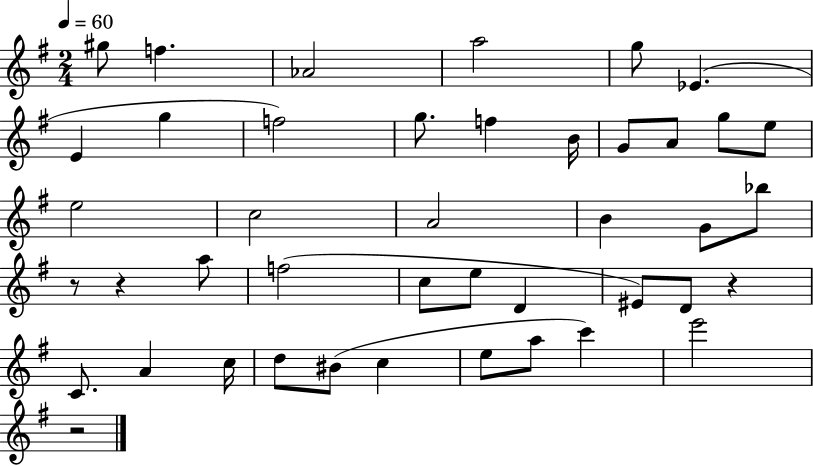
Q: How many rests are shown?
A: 4